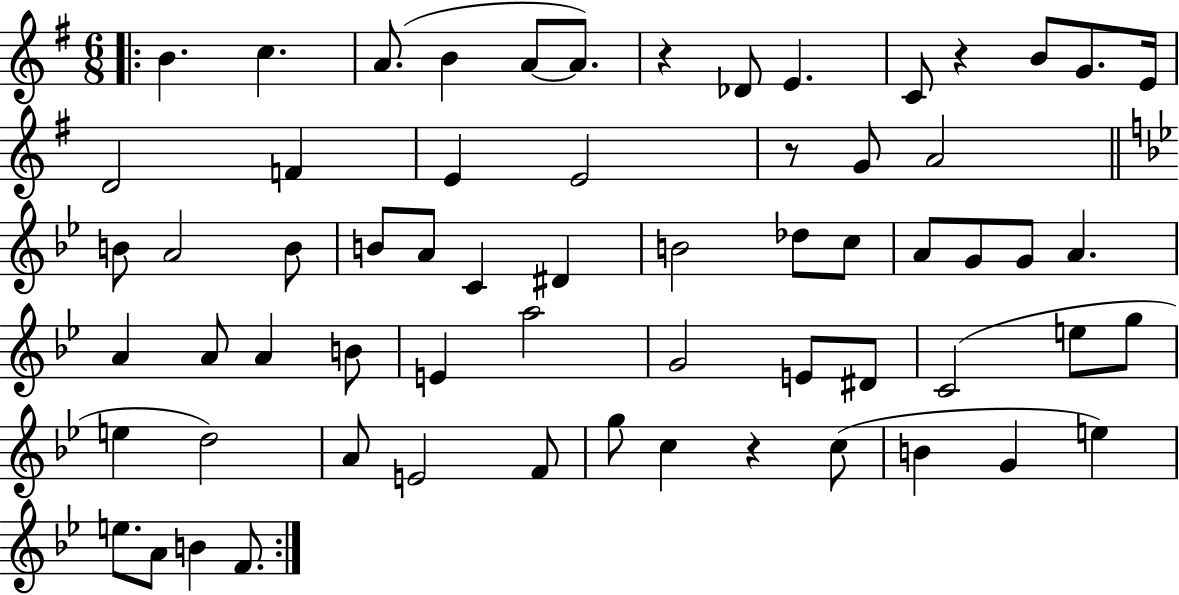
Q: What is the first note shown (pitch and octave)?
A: B4